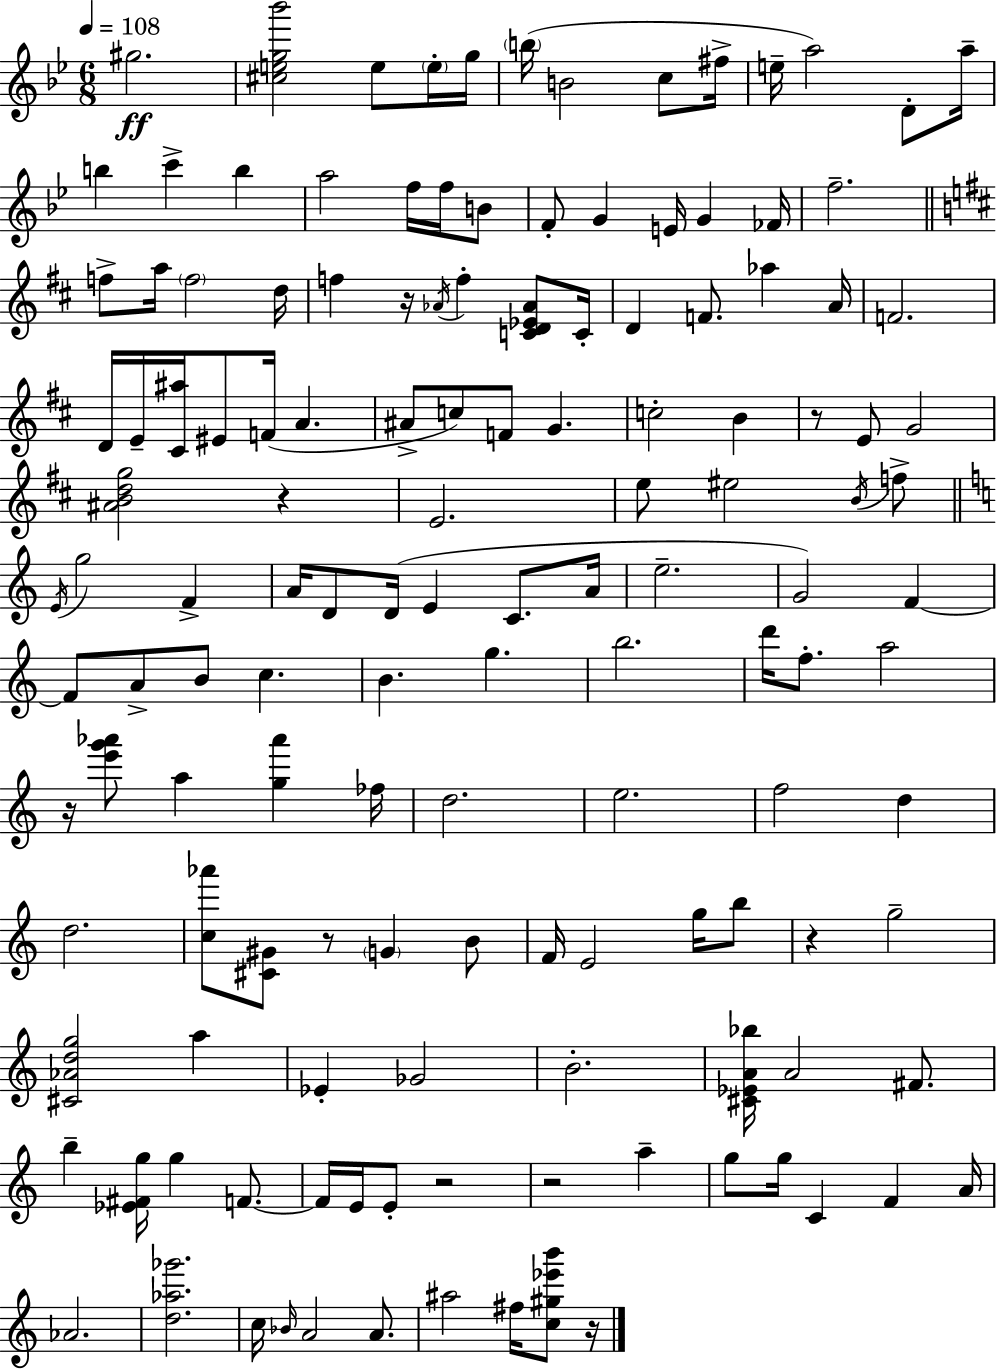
G#5/h. [C#5,E5,G5,Bb6]/h E5/e E5/s G5/s B5/s B4/h C5/e F#5/s E5/s A5/h D4/e A5/s B5/q C6/q B5/q A5/h F5/s F5/s B4/e F4/e G4/q E4/s G4/q Fb4/s F5/h. F5/e A5/s F5/h D5/s F5/q R/s {Ab4/s} F5/q [C4,D4,Eb4,Ab4]/e C4/s D4/q F4/e. Ab5/q A4/s F4/h. D4/s E4/s [C#4,A#5]/s E#4/e F4/s A4/q. A#4/e C5/e F4/e G4/q. C5/h B4/q R/e E4/e G4/h [A#4,B4,D5,G5]/h R/q E4/h. E5/e E#5/h {B4/s} F5/e {E4/s} G5/h F4/q A4/s D4/e D4/s E4/q C4/e. A4/s E5/h. G4/h F4/q F4/e A4/e B4/e C5/q. B4/q. G5/q. B5/h. D6/s F5/e. A5/h R/s [E6,G6,Ab6]/e A5/q [G5,Ab6]/q Fb5/s D5/h. E5/h. F5/h D5/q D5/h. [C5,Ab6]/e [C#4,G#4]/e R/e G4/q B4/e F4/s E4/h G5/s B5/e R/q G5/h [C#4,Ab4,D5,G5]/h A5/q Eb4/q Gb4/h B4/h. [C#4,Eb4,A4,Bb5]/s A4/h F#4/e. B5/q [Eb4,F#4,G5]/s G5/q F4/e. F4/s E4/s E4/e R/h R/h A5/q G5/e G5/s C4/q F4/q A4/s Ab4/h. [D5,Ab5,Gb6]/h. C5/s {Bb4/s} A4/h A4/e. A#5/h F#5/s [C5,G#5,Eb6,B6]/e R/s